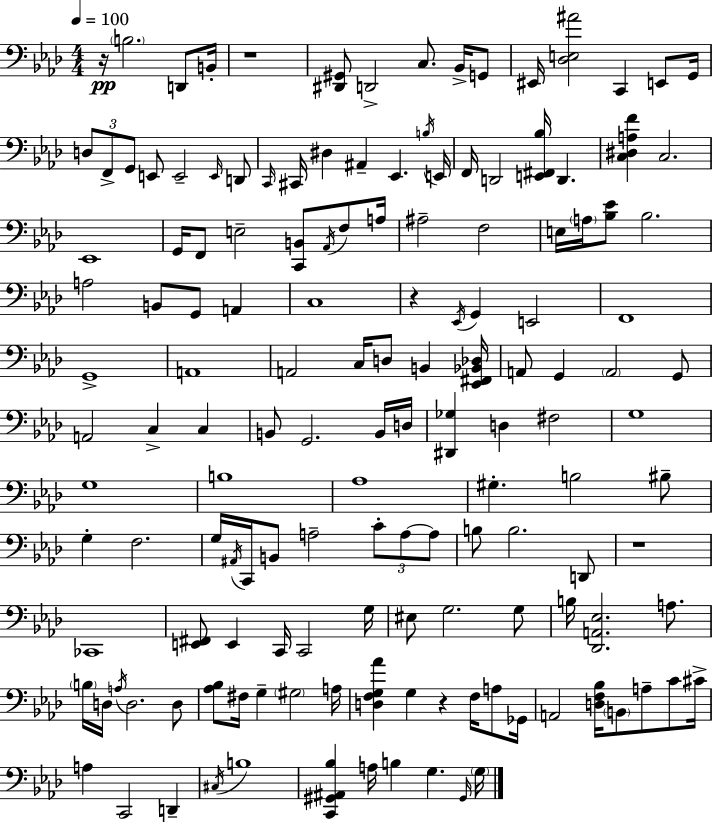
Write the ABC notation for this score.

X:1
T:
M:4/4
L:1/8
Q:1/4=100
K:Ab clef=bass
!pp!z/2 =B,6 =D,, .=B,,/2 | z8 | [^D,,^G,,] !accent!=D,,4 C,3/2 !accent!B,,/2 =G,, | ^E,,/2 [D,=E,^A]4 C,,2 =E,, G,,/2 |
(3=D, !accent!F,, G,, =E,, !tenuto!=E,,4 {=E,,/2} =D,, | {C,,/2} ^C,,/2 ^D,2 !tenuto!^A,,2 E,,3 {/=B,/2} =E,,/2 | F,,/2 =D,,4 [=E,,^F,,B,]/2 =D,,3 | [C,^D,=A,F]2 C,6 |
E,,8 | G,,/2 F,, !tenuto!=E,4 [C,,=B,,] {/A,,/2} F, =A,/2 | !tenuto!^A,4 F,4 | =E,/2 =A,/2 [B,_E] B,6 |
=A,4 =B,, G,, =A,,2 | C,8 | z2 {/E,,/2} G,,2 =E,,4 | F,,8 |
!accent!G,,8 | =A,,8 | =A,,4 C,/2 =D, =B,,2 [E,,^F,,_B,,_D,]/2 | =A,, G,,2 =A,,4 G,, |
=A,,4 !accent!C,2 C,2 | =B,, G,,6 =B,,/2 =D,/2 | [^D,,_G,]2 =D,2 ^F,4 | G,8 |
G,8 | =B,8 | A,8 | .^G,3 =B,4 !tenuto!^B, |
.G,2 F,6 | G,/2 {/^A,,/2} C,,/2 =B,, !tenuto!=A,4 (3.C =A,- =A, | =B, =B,6 =D,, | z8 |
_C,,8 | [=E,,^F,,] =E,,2 C,,/2 C,,4 G,/2 | ^E, G,6 G, | =B,/2 [D,,=A,,E,]6 =A,3/2 |
=B,/2 =D,/2 {/=A,/2} =D,6 =D, | [A,B,] ^F,/2 !tenuto!G,2 ^G,4 =A,/2 | [=D,F,G,A]2 G,2 z2 F,/2 =A, _G,,/2 | =A,,4 [=D,F,B,]/2 =B,, !tenuto!=A, C !accent!^C/2 |
=A,2 C,,4 !tenuto!=D,,2 | {/^C,/2} =B,8 | [C,,^G,,^A,,B,]2 =A,/2 =B,2 =G,3 {^G,,/2} =G,/2 |]